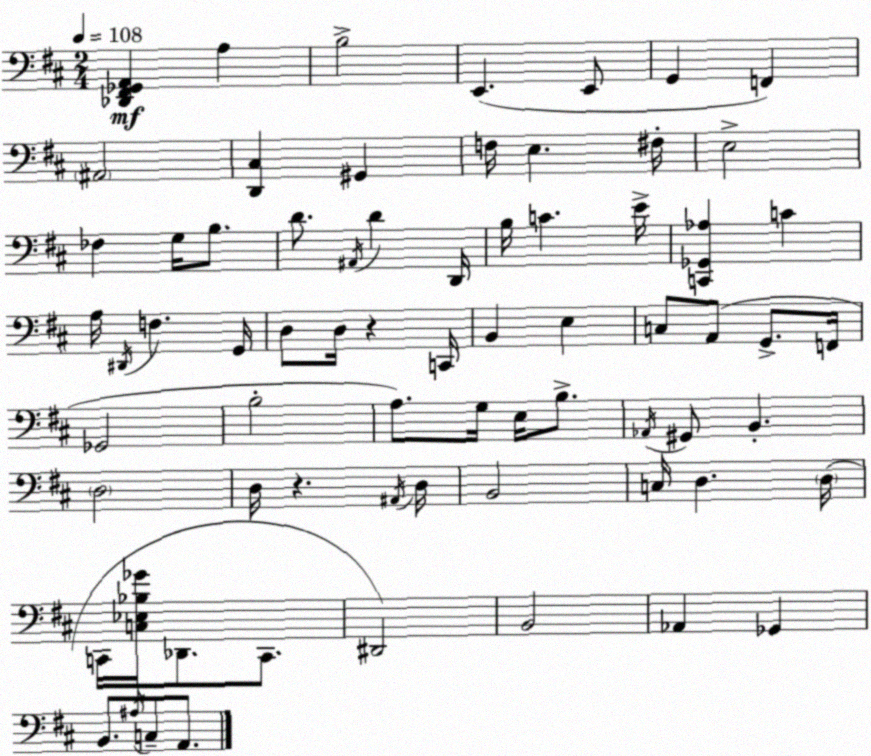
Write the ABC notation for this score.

X:1
T:
M:2/4
L:1/8
Q:1/4=108
K:D clef=bass
!mf![_D,,F,,_G,,A,,]2 A,2 | !accent!B,4 | (E,,3 E,, | G,,2 =F,,2) |
^A,,4 | [D,,C,]2 ^G,,2 | =F,/2 E,3 .^F,/2 | !accent!E,4 |
_F,2 G,/2 B,3/2 | D3/2 {/^A,,/2} D2 D,,/2 | B,/2 =C3 !accent!E/2 | [=C,,_G,,_A,]2 =C2 |
A,/2 {/^D,,/2} =F,3 G,,/2 | D, D,/2 z2 =C,,/2 | B,,2 E,2 | =C, (A,, !accent!G,,3/2 =F,,/2 |
_G,,4 | .B,4 | A,3/2) G,/2 E,/2 !accent!B,3/2 | {/_A,,/2} ^G,, .B,,3 |
D,4 | D,/2 z3 {/^A,,/2} D,/2 | B,,4 | =C,/2 D,3 (D,/2 |
=C,,/2 [=C,_E,_B,_G]/2 _D,,3/2 =C,,3/2 | ^D,,4) | B,,4 | _A,,2 _G,,2 |
B,,3/2 {/^A,/2} !tenuto!=C, =A,,3/2 |]